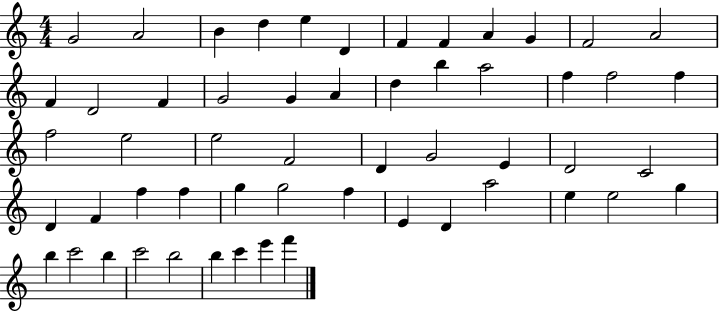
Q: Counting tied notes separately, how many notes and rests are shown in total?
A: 55